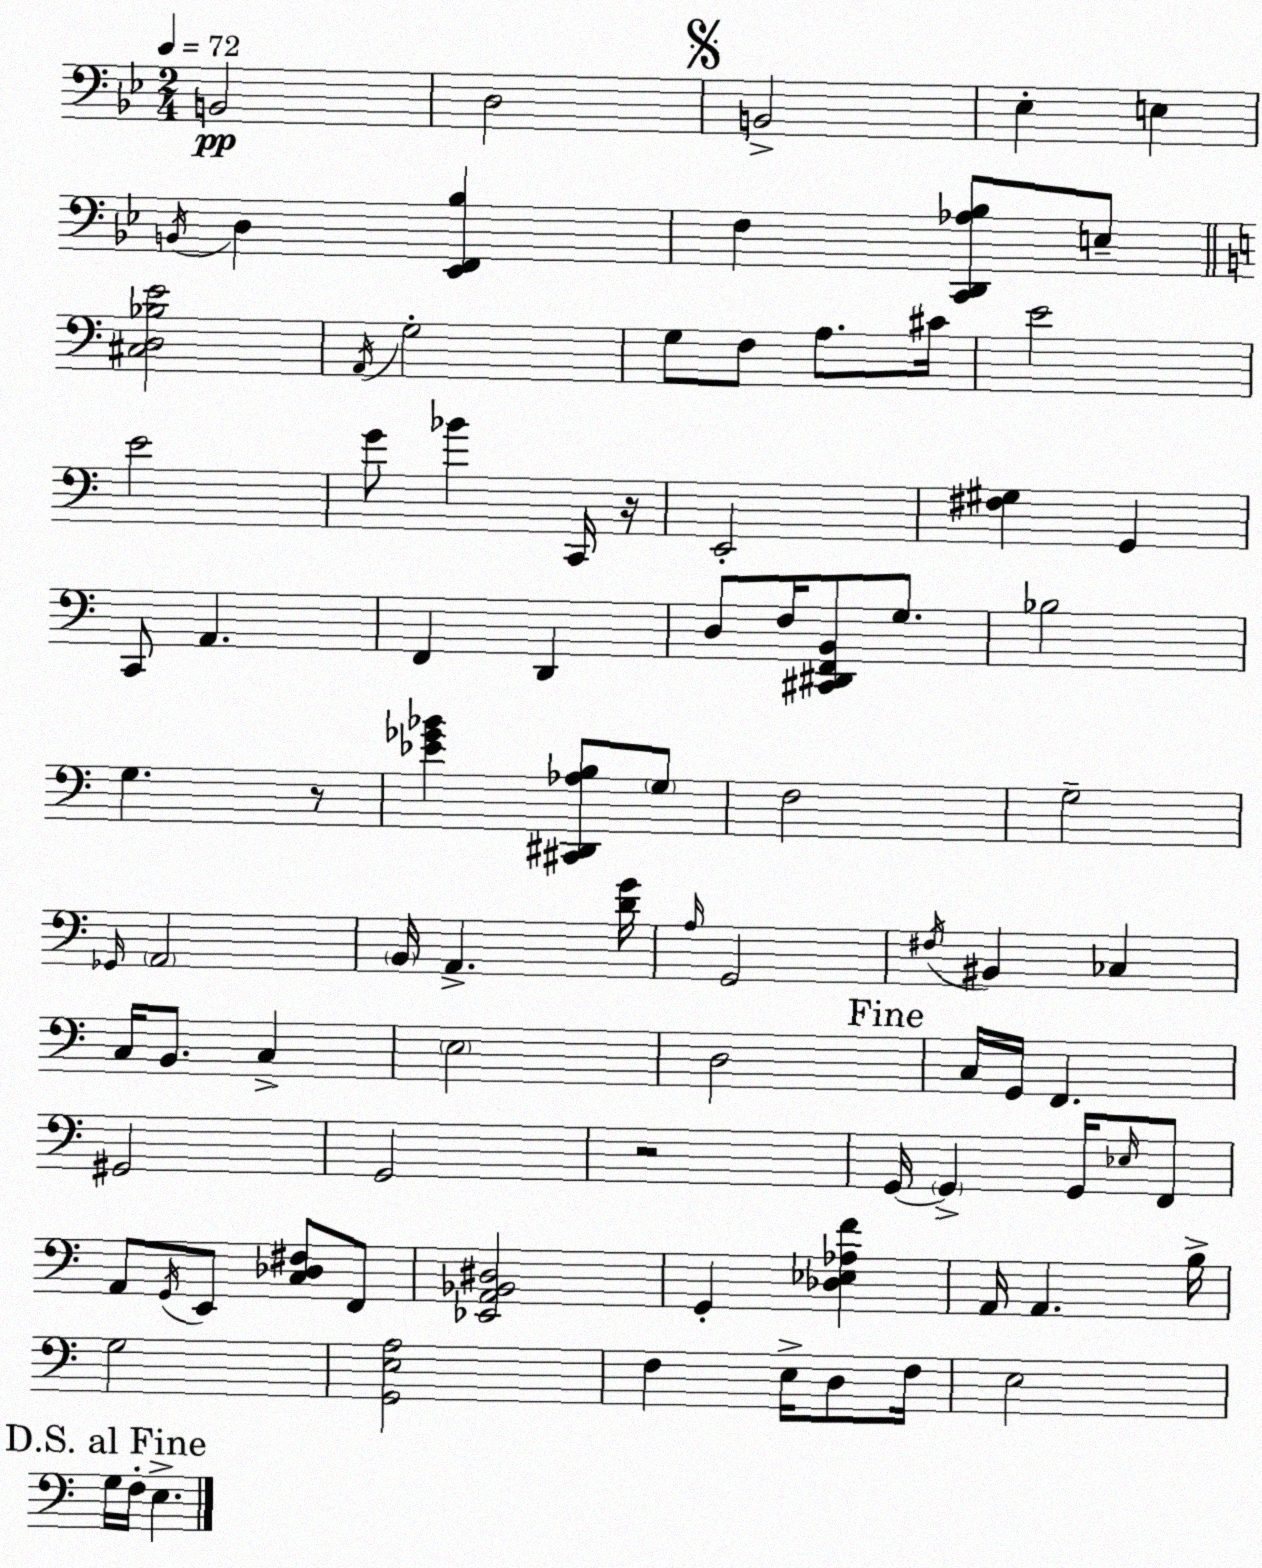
X:1
T:
M:2/4
L:1/8
Q:1/4=72
K:Gm clef=bass
!pp!=B,,4 | D,4 !segno!| !accent!=B,,4 | .E,2 =E,2 |
{/=B,,/2} D,2 [E,,F,,_B,]2 | F,2 [C,,D,,_A,B,] !tenuto!=E, ||
K:Am clef=bass
[^C,D,_B,E]4 | {/A,,/2} .G,4 | G, F, A,3/2 ^C/2 | E4 |
E4 | G _B2 C,,/2 z/2 | .E,,4 | [^F,^G,]2 =G,,2 |
C,, A,,3 | F,,2 D,,2 | D, F,/2 [^C,,^D,,F,,B,,] G,3/2 | _B,4 |
G,3 z | [_E_G_B]2 [^C,,^D,,_A,=B,] =G, | F,4 | !tenuto!G,4 |
{_G,,/2} A,,4 | B,,/2 !accent!A,,3 [DG]/2 | {A,/2} G,,4 | {/^F,/2} ^B,,2 _C,2 |
C,/2 B,,3/2 !accent!C,2 | E,4 | D,4 "^Fine"| C,/2 G,,/2 F,,3 |
^G,,4 | G,,4 | z4 | G,,/2- !accent!G,,2 G,,/2 {_E,/2} F,, |
A,, {/G,,/2} E,, [C,_D,^F,] =F,, | [_E,,A,,_B,,^D,]4 | .G,,2 [_D,_E,_A,F]2 | A,,/2 A,,3 !accent!B,/2 |
G,4 | [G,,E,A,]4 | F,2 !accent!E,/2 D, F,/2 | E,4 |
G,/2 .F,/2 !accent!E,3 "^D.S. al Fine"|]